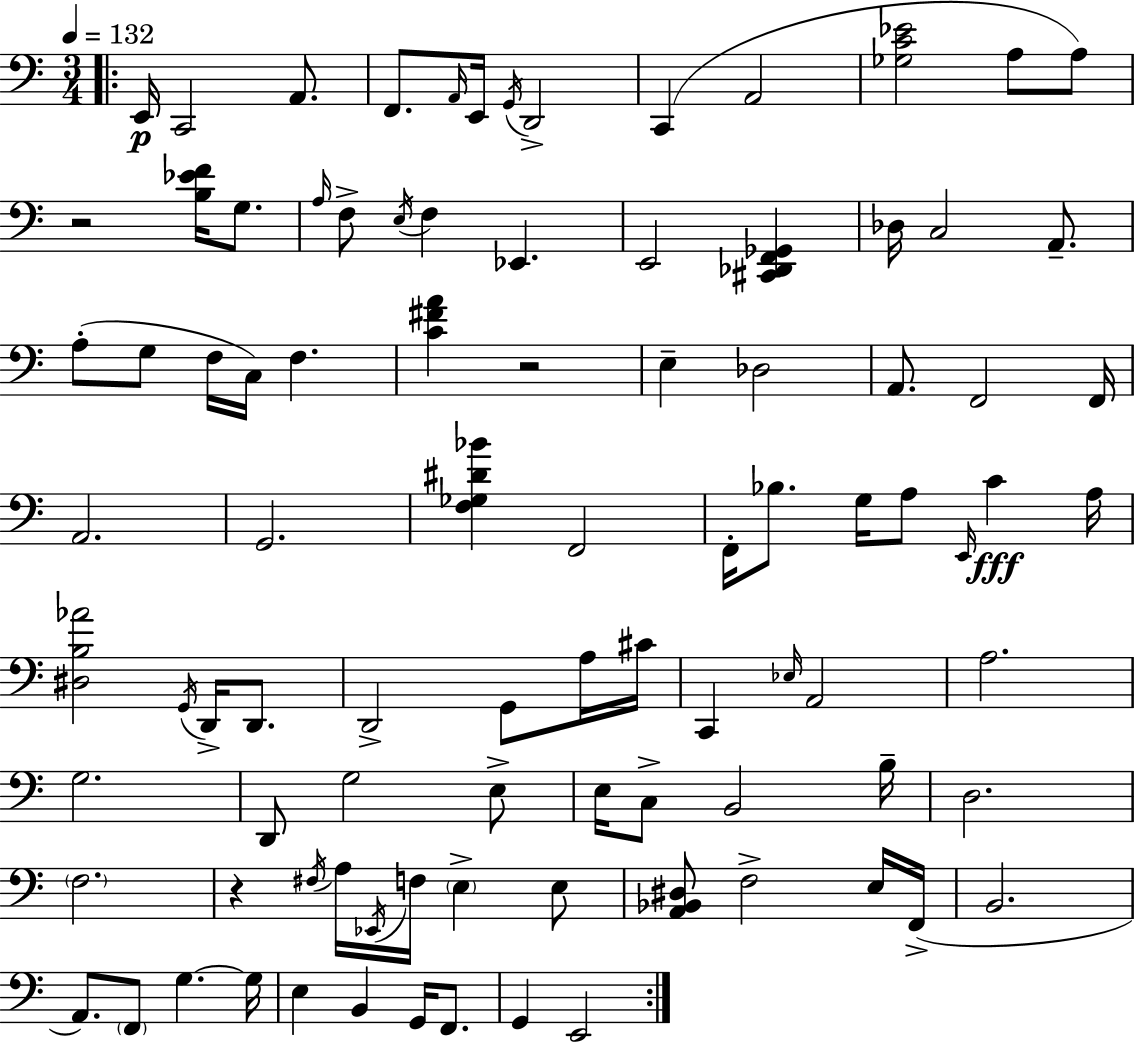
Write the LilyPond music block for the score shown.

{
  \clef bass
  \numericTimeSignature
  \time 3/4
  \key a \minor
  \tempo 4 = 132
  \repeat volta 2 { \bar ".|:" e,16\p c,2 a,8. | f,8. \grace { a,16 } e,16 \acciaccatura { g,16 } d,2-> | c,4( a,2 | <ges c' ees'>2 a8 a8) | \break r2 <b ees' f'>16 g8. | \grace { a16 } f8-> \acciaccatura { e16 } f4 ees,4. | e,2 <cis, des, f, ges,>4 | des16 c2 a,8.-- | \break a8-.( g8 f16 c16) f4. | <c' fis' a'>4 r2 | e4-- des2 | a,8. f,2 f,16 | \break a,2. | g,2. | <f ges dis' bes'>4 f,2 | f,16-. bes8. g16 a8 \grace { e,16 }\fff c'4 a16 | \break <dis b aes'>2 \acciaccatura { g,16 } d,16-> d,8. | d,2-> g,8 a16 cis'16 | c,4 \grace { ees16 } a,2 | a2. | \break g2. | d,8 g2 e8-> | e16 c8-> b,2 b16-- | d2. | \break \parenthesize f2. | r4 \acciaccatura { fis16 } a16 \acciaccatura { ees,16 } f16 \parenthesize e4-> e8 | <a, bes, dis>8 f2-> e16 f,16->( | b,2. | \break a,8.) \parenthesize f,8 g4.~ g16 | e4 b,4 g,16 f,8. | g,4 e,2 | }
}